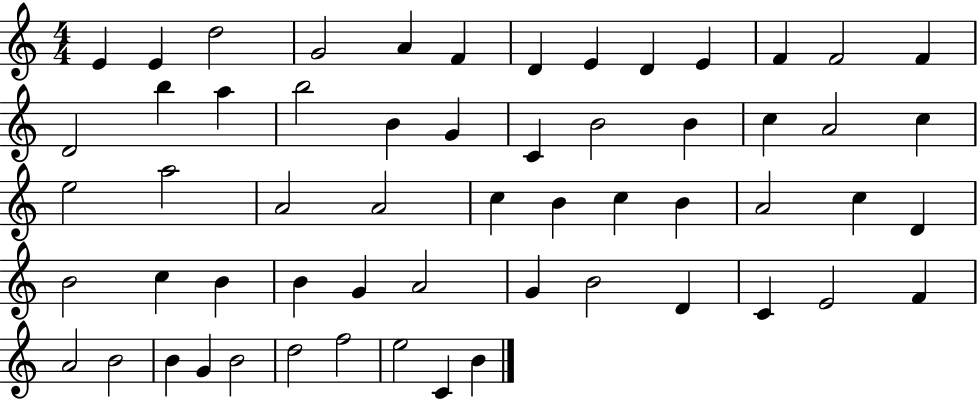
E4/q E4/q D5/h G4/h A4/q F4/q D4/q E4/q D4/q E4/q F4/q F4/h F4/q D4/h B5/q A5/q B5/h B4/q G4/q C4/q B4/h B4/q C5/q A4/h C5/q E5/h A5/h A4/h A4/h C5/q B4/q C5/q B4/q A4/h C5/q D4/q B4/h C5/q B4/q B4/q G4/q A4/h G4/q B4/h D4/q C4/q E4/h F4/q A4/h B4/h B4/q G4/q B4/h D5/h F5/h E5/h C4/q B4/q